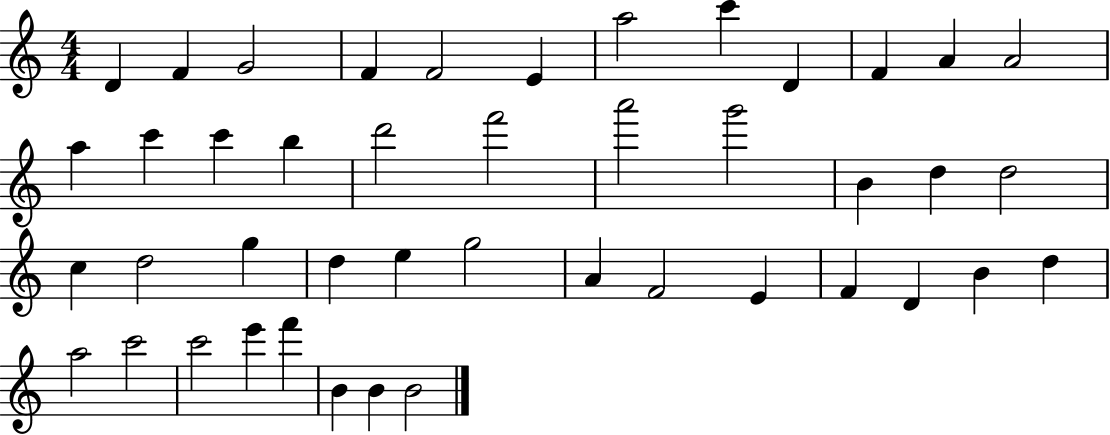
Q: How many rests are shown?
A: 0